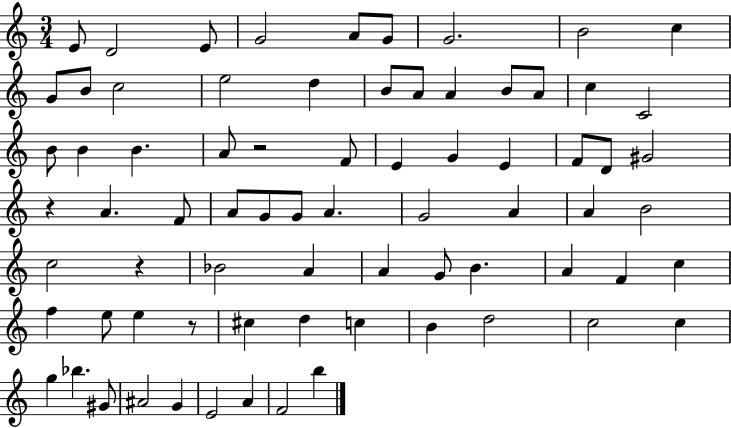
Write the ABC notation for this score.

X:1
T:
M:3/4
L:1/8
K:C
E D4 E | G4 A G | G6 | B4 c2 |
G B c4 | e4 d2 | B A A2 B A | c2 C4 |
B B2 B3 | A z4 F | E2 G2 E2 | F D ^G4 |
z2 A3 F | A G G A3 | G4 A2 | A2 B4 |
c4 z2 | _B4 A2 | A2 G B3 | A2 F2 c2 |
f2 e e2 z | ^c2 d2 =c2 | B2 d4 | c4 c2 |
g2 _b3 ^G | ^A4 G2 | E4 A2 | F4 b2 |]